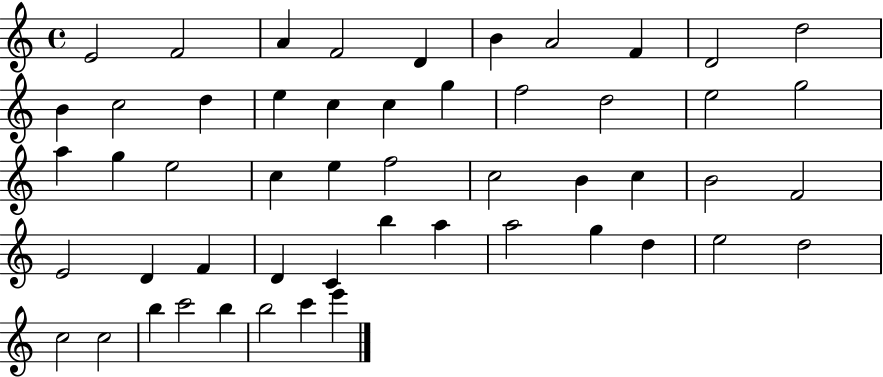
{
  \clef treble
  \time 4/4
  \defaultTimeSignature
  \key c \major
  e'2 f'2 | a'4 f'2 d'4 | b'4 a'2 f'4 | d'2 d''2 | \break b'4 c''2 d''4 | e''4 c''4 c''4 g''4 | f''2 d''2 | e''2 g''2 | \break a''4 g''4 e''2 | c''4 e''4 f''2 | c''2 b'4 c''4 | b'2 f'2 | \break e'2 d'4 f'4 | d'4 c'4 b''4 a''4 | a''2 g''4 d''4 | e''2 d''2 | \break c''2 c''2 | b''4 c'''2 b''4 | b''2 c'''4 e'''4 | \bar "|."
}